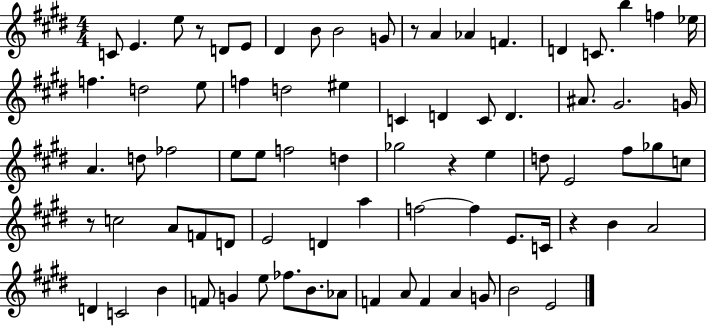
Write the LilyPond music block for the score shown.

{
  \clef treble
  \numericTimeSignature
  \time 4/4
  \key e \major
  c'8 e'4. e''8 r8 d'8 e'8 | dis'4 b'8 b'2 g'8 | r8 a'4 aes'4 f'4. | d'4 c'8. b''4 f''4 ees''16 | \break f''4. d''2 e''8 | f''4 d''2 eis''4 | c'4 d'4 c'8 d'4. | ais'8. gis'2. g'16 | \break a'4. d''8 fes''2 | e''8 e''8 f''2 d''4 | ges''2 r4 e''4 | d''8 e'2 fis''8 ges''8 c''8 | \break r8 c''2 a'8 f'8 d'8 | e'2 d'4 a''4 | f''2~ f''4 e'8. c'16 | r4 b'4 a'2 | \break d'4 c'2 b'4 | f'8 g'4 e''8 fes''8. b'8. aes'8 | f'4 a'8 f'4 a'4 g'8 | b'2 e'2 | \break \bar "|."
}